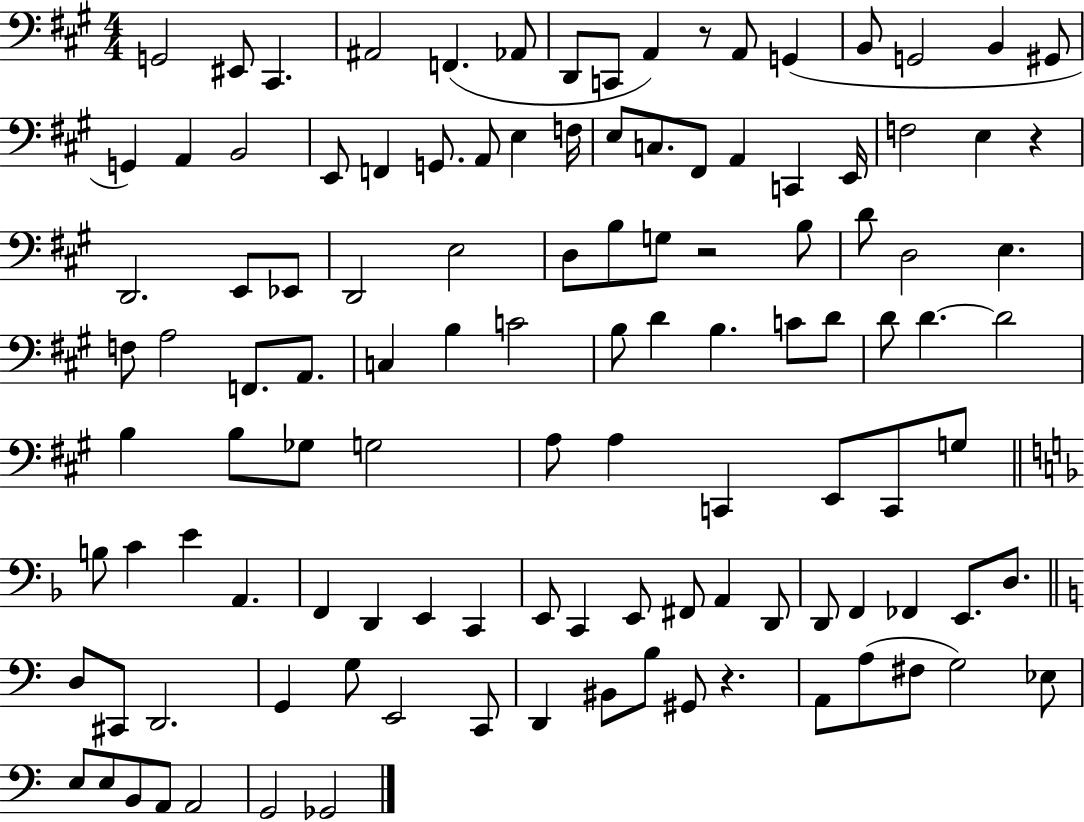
G2/h E#2/e C#2/q. A#2/h F2/q. Ab2/e D2/e C2/e A2/q R/e A2/e G2/q B2/e G2/h B2/q G#2/e G2/q A2/q B2/h E2/e F2/q G2/e. A2/e E3/q F3/s E3/e C3/e. F#2/e A2/q C2/q E2/s F3/h E3/q R/q D2/h. E2/e Eb2/e D2/h E3/h D3/e B3/e G3/e R/h B3/e D4/e D3/h E3/q. F3/e A3/h F2/e. A2/e. C3/q B3/q C4/h B3/e D4/q B3/q. C4/e D4/e D4/e D4/q. D4/h B3/q B3/e Gb3/e G3/h A3/e A3/q C2/q E2/e C2/e G3/e B3/e C4/q E4/q A2/q. F2/q D2/q E2/q C2/q E2/e C2/q E2/e F#2/e A2/q D2/e D2/e F2/q Fb2/q E2/e. D3/e. D3/e C#2/e D2/h. G2/q G3/e E2/h C2/e D2/q B#2/e B3/e G#2/e R/q. A2/e A3/e F#3/e G3/h Eb3/e E3/e E3/e B2/e A2/e A2/h G2/h Gb2/h